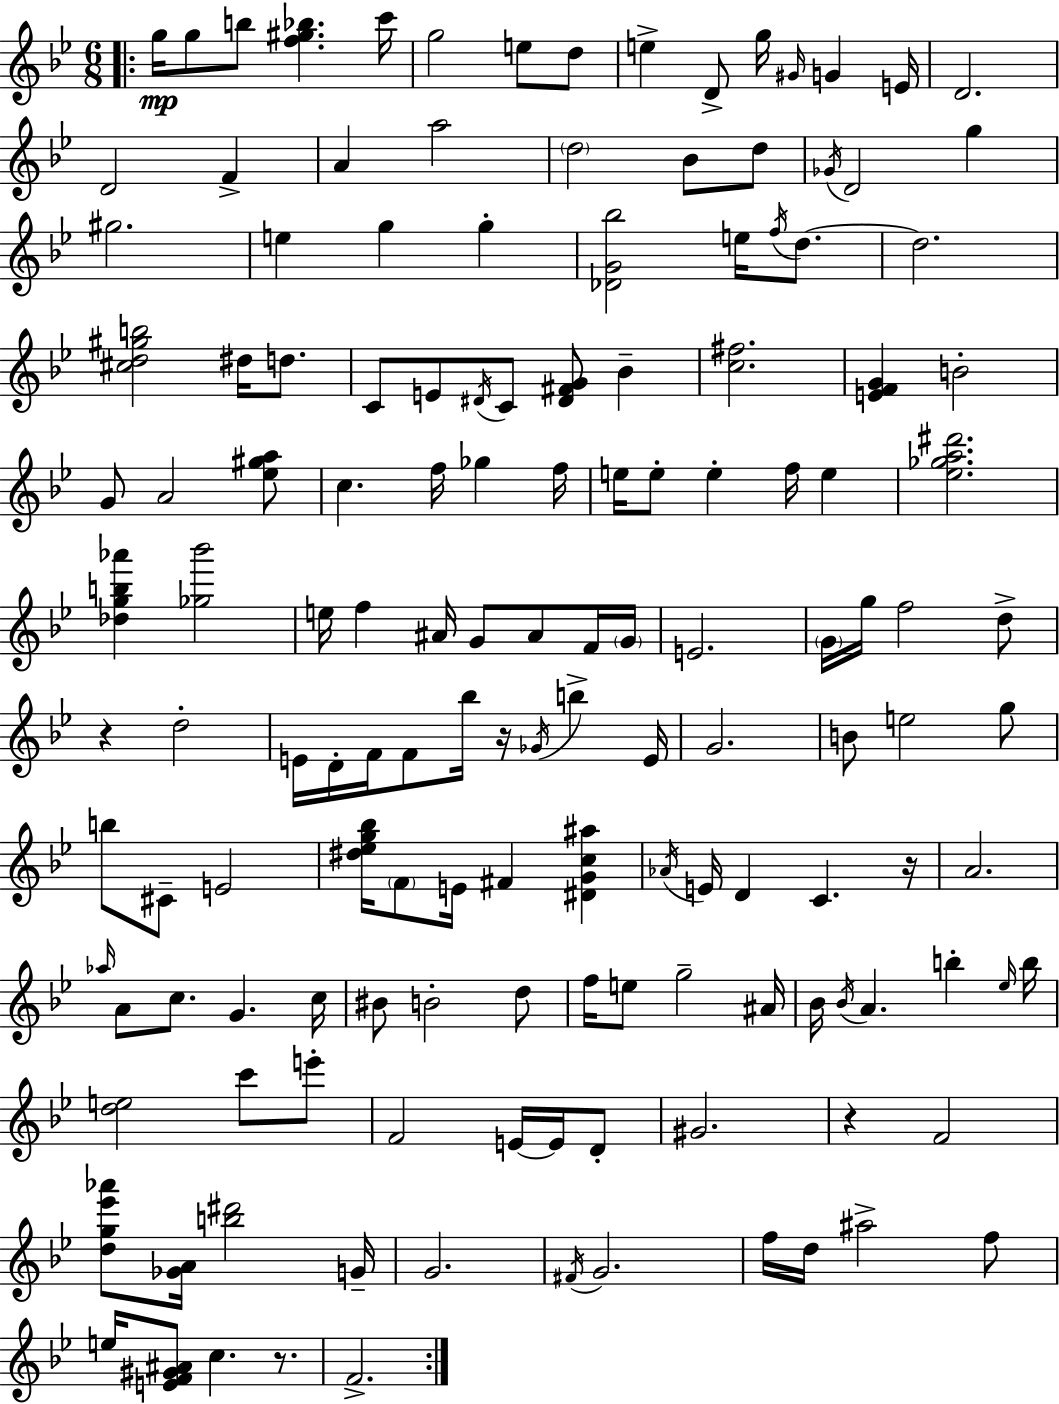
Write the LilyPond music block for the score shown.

{
  \clef treble
  \numericTimeSignature
  \time 6/8
  \key g \minor
  \repeat volta 2 { \bar ".|:" g''16\mp g''8 b''8 <f'' gis'' bes''>4. c'''16 | g''2 e''8 d''8 | e''4-> d'8-> g''16 \grace { gis'16 } g'4 e'16 | d'2. | \break d'2 f'4-> | a'4 a''2 | \parenthesize d''2 bes'8 d''8 | \acciaccatura { ges'16 } d'2 g''4 | \break gis''2. | e''4 g''4 g''4-. | <des' g' bes''>2 e''16 \acciaccatura { f''16 } d''8.~ | d''2. | \break <cis'' d'' gis'' b''>2 dis''16 d''8. | c'8 e'8 \acciaccatura { dis'16 } c'8 <dis' fis' g'>8 bes'4-- | <c'' fis''>2. | <e' f' g'>4 b'2-. | \break g'8 a'2 <ees'' gis'' a''>8 | c''4. f''16 ges''4 f''16 | e''16 e''8-. e''4-. f''16 e''4 | <ees'' ges'' a'' dis'''>2. | \break <des'' g'' b'' aes'''>4 <ges'' bes'''>2 | e''16 f''4 ais'16 g'8 ais'8 f'16 \parenthesize g'16 | e'2. | \parenthesize g'16 g''16 f''2 d''8-> | \break r4 d''2-. | e'16 d'16-. f'16 f'8 bes''16 r16 \acciaccatura { ges'16 } b''4-> e'16 | g'2. | b'8 e''2 g''8 | \break b''8 cis'8-- e'2 | <dis'' ees'' g'' bes''>16 \parenthesize f'8 e'16 fis'4 <dis' g' c'' ais''>4 | \acciaccatura { aes'16 } e'16 d'4 c'4. r16 | a'2. | \break \grace { aes''16 } a'8 c''8. g'4. c''16 | bis'8 b'2-. d''8 | f''16 e''8 g''2-- ais'16 | bes'16 \acciaccatura { bes'16 } a'4. b''4-. \grace { ees''16 } b''16 | \break <d'' e''>2 c'''8 e'''8-. | f'2 e'16~ e'16 d'8-. | gis'2. | r4 f'2 | \break <d'' g'' ees''' aes'''>8 <ges' a'>16 <b'' dis'''>2 g'16-- | g'2. | \acciaccatura { fis'16 } g'2. | f''16 d''16 ais''2-> f''8 | \break e''16 <e' f' gis' ais'>8 c''4. r8. | f'2.-> | }
}